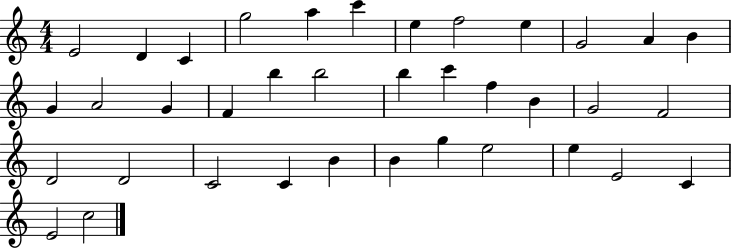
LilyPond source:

{
  \clef treble
  \numericTimeSignature
  \time 4/4
  \key c \major
  e'2 d'4 c'4 | g''2 a''4 c'''4 | e''4 f''2 e''4 | g'2 a'4 b'4 | \break g'4 a'2 g'4 | f'4 b''4 b''2 | b''4 c'''4 f''4 b'4 | g'2 f'2 | \break d'2 d'2 | c'2 c'4 b'4 | b'4 g''4 e''2 | e''4 e'2 c'4 | \break e'2 c''2 | \bar "|."
}